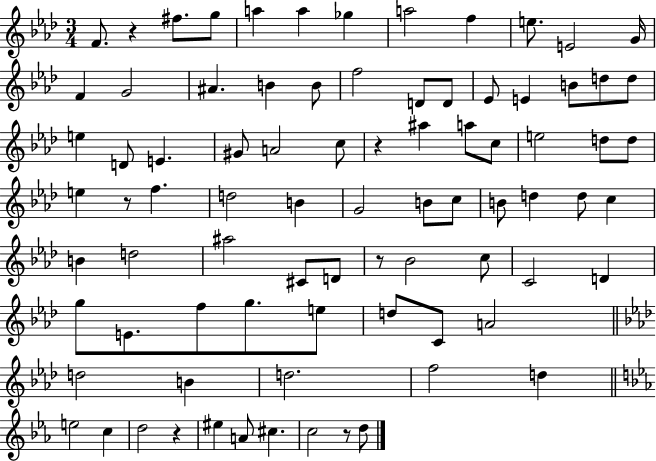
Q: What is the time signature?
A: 3/4